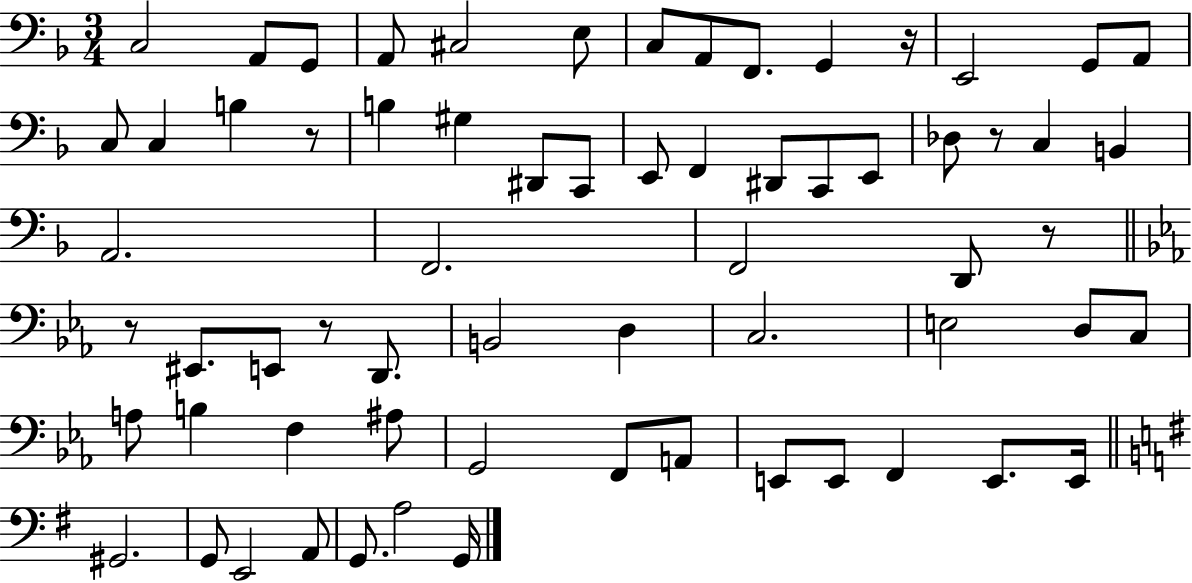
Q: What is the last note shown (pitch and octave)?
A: G2